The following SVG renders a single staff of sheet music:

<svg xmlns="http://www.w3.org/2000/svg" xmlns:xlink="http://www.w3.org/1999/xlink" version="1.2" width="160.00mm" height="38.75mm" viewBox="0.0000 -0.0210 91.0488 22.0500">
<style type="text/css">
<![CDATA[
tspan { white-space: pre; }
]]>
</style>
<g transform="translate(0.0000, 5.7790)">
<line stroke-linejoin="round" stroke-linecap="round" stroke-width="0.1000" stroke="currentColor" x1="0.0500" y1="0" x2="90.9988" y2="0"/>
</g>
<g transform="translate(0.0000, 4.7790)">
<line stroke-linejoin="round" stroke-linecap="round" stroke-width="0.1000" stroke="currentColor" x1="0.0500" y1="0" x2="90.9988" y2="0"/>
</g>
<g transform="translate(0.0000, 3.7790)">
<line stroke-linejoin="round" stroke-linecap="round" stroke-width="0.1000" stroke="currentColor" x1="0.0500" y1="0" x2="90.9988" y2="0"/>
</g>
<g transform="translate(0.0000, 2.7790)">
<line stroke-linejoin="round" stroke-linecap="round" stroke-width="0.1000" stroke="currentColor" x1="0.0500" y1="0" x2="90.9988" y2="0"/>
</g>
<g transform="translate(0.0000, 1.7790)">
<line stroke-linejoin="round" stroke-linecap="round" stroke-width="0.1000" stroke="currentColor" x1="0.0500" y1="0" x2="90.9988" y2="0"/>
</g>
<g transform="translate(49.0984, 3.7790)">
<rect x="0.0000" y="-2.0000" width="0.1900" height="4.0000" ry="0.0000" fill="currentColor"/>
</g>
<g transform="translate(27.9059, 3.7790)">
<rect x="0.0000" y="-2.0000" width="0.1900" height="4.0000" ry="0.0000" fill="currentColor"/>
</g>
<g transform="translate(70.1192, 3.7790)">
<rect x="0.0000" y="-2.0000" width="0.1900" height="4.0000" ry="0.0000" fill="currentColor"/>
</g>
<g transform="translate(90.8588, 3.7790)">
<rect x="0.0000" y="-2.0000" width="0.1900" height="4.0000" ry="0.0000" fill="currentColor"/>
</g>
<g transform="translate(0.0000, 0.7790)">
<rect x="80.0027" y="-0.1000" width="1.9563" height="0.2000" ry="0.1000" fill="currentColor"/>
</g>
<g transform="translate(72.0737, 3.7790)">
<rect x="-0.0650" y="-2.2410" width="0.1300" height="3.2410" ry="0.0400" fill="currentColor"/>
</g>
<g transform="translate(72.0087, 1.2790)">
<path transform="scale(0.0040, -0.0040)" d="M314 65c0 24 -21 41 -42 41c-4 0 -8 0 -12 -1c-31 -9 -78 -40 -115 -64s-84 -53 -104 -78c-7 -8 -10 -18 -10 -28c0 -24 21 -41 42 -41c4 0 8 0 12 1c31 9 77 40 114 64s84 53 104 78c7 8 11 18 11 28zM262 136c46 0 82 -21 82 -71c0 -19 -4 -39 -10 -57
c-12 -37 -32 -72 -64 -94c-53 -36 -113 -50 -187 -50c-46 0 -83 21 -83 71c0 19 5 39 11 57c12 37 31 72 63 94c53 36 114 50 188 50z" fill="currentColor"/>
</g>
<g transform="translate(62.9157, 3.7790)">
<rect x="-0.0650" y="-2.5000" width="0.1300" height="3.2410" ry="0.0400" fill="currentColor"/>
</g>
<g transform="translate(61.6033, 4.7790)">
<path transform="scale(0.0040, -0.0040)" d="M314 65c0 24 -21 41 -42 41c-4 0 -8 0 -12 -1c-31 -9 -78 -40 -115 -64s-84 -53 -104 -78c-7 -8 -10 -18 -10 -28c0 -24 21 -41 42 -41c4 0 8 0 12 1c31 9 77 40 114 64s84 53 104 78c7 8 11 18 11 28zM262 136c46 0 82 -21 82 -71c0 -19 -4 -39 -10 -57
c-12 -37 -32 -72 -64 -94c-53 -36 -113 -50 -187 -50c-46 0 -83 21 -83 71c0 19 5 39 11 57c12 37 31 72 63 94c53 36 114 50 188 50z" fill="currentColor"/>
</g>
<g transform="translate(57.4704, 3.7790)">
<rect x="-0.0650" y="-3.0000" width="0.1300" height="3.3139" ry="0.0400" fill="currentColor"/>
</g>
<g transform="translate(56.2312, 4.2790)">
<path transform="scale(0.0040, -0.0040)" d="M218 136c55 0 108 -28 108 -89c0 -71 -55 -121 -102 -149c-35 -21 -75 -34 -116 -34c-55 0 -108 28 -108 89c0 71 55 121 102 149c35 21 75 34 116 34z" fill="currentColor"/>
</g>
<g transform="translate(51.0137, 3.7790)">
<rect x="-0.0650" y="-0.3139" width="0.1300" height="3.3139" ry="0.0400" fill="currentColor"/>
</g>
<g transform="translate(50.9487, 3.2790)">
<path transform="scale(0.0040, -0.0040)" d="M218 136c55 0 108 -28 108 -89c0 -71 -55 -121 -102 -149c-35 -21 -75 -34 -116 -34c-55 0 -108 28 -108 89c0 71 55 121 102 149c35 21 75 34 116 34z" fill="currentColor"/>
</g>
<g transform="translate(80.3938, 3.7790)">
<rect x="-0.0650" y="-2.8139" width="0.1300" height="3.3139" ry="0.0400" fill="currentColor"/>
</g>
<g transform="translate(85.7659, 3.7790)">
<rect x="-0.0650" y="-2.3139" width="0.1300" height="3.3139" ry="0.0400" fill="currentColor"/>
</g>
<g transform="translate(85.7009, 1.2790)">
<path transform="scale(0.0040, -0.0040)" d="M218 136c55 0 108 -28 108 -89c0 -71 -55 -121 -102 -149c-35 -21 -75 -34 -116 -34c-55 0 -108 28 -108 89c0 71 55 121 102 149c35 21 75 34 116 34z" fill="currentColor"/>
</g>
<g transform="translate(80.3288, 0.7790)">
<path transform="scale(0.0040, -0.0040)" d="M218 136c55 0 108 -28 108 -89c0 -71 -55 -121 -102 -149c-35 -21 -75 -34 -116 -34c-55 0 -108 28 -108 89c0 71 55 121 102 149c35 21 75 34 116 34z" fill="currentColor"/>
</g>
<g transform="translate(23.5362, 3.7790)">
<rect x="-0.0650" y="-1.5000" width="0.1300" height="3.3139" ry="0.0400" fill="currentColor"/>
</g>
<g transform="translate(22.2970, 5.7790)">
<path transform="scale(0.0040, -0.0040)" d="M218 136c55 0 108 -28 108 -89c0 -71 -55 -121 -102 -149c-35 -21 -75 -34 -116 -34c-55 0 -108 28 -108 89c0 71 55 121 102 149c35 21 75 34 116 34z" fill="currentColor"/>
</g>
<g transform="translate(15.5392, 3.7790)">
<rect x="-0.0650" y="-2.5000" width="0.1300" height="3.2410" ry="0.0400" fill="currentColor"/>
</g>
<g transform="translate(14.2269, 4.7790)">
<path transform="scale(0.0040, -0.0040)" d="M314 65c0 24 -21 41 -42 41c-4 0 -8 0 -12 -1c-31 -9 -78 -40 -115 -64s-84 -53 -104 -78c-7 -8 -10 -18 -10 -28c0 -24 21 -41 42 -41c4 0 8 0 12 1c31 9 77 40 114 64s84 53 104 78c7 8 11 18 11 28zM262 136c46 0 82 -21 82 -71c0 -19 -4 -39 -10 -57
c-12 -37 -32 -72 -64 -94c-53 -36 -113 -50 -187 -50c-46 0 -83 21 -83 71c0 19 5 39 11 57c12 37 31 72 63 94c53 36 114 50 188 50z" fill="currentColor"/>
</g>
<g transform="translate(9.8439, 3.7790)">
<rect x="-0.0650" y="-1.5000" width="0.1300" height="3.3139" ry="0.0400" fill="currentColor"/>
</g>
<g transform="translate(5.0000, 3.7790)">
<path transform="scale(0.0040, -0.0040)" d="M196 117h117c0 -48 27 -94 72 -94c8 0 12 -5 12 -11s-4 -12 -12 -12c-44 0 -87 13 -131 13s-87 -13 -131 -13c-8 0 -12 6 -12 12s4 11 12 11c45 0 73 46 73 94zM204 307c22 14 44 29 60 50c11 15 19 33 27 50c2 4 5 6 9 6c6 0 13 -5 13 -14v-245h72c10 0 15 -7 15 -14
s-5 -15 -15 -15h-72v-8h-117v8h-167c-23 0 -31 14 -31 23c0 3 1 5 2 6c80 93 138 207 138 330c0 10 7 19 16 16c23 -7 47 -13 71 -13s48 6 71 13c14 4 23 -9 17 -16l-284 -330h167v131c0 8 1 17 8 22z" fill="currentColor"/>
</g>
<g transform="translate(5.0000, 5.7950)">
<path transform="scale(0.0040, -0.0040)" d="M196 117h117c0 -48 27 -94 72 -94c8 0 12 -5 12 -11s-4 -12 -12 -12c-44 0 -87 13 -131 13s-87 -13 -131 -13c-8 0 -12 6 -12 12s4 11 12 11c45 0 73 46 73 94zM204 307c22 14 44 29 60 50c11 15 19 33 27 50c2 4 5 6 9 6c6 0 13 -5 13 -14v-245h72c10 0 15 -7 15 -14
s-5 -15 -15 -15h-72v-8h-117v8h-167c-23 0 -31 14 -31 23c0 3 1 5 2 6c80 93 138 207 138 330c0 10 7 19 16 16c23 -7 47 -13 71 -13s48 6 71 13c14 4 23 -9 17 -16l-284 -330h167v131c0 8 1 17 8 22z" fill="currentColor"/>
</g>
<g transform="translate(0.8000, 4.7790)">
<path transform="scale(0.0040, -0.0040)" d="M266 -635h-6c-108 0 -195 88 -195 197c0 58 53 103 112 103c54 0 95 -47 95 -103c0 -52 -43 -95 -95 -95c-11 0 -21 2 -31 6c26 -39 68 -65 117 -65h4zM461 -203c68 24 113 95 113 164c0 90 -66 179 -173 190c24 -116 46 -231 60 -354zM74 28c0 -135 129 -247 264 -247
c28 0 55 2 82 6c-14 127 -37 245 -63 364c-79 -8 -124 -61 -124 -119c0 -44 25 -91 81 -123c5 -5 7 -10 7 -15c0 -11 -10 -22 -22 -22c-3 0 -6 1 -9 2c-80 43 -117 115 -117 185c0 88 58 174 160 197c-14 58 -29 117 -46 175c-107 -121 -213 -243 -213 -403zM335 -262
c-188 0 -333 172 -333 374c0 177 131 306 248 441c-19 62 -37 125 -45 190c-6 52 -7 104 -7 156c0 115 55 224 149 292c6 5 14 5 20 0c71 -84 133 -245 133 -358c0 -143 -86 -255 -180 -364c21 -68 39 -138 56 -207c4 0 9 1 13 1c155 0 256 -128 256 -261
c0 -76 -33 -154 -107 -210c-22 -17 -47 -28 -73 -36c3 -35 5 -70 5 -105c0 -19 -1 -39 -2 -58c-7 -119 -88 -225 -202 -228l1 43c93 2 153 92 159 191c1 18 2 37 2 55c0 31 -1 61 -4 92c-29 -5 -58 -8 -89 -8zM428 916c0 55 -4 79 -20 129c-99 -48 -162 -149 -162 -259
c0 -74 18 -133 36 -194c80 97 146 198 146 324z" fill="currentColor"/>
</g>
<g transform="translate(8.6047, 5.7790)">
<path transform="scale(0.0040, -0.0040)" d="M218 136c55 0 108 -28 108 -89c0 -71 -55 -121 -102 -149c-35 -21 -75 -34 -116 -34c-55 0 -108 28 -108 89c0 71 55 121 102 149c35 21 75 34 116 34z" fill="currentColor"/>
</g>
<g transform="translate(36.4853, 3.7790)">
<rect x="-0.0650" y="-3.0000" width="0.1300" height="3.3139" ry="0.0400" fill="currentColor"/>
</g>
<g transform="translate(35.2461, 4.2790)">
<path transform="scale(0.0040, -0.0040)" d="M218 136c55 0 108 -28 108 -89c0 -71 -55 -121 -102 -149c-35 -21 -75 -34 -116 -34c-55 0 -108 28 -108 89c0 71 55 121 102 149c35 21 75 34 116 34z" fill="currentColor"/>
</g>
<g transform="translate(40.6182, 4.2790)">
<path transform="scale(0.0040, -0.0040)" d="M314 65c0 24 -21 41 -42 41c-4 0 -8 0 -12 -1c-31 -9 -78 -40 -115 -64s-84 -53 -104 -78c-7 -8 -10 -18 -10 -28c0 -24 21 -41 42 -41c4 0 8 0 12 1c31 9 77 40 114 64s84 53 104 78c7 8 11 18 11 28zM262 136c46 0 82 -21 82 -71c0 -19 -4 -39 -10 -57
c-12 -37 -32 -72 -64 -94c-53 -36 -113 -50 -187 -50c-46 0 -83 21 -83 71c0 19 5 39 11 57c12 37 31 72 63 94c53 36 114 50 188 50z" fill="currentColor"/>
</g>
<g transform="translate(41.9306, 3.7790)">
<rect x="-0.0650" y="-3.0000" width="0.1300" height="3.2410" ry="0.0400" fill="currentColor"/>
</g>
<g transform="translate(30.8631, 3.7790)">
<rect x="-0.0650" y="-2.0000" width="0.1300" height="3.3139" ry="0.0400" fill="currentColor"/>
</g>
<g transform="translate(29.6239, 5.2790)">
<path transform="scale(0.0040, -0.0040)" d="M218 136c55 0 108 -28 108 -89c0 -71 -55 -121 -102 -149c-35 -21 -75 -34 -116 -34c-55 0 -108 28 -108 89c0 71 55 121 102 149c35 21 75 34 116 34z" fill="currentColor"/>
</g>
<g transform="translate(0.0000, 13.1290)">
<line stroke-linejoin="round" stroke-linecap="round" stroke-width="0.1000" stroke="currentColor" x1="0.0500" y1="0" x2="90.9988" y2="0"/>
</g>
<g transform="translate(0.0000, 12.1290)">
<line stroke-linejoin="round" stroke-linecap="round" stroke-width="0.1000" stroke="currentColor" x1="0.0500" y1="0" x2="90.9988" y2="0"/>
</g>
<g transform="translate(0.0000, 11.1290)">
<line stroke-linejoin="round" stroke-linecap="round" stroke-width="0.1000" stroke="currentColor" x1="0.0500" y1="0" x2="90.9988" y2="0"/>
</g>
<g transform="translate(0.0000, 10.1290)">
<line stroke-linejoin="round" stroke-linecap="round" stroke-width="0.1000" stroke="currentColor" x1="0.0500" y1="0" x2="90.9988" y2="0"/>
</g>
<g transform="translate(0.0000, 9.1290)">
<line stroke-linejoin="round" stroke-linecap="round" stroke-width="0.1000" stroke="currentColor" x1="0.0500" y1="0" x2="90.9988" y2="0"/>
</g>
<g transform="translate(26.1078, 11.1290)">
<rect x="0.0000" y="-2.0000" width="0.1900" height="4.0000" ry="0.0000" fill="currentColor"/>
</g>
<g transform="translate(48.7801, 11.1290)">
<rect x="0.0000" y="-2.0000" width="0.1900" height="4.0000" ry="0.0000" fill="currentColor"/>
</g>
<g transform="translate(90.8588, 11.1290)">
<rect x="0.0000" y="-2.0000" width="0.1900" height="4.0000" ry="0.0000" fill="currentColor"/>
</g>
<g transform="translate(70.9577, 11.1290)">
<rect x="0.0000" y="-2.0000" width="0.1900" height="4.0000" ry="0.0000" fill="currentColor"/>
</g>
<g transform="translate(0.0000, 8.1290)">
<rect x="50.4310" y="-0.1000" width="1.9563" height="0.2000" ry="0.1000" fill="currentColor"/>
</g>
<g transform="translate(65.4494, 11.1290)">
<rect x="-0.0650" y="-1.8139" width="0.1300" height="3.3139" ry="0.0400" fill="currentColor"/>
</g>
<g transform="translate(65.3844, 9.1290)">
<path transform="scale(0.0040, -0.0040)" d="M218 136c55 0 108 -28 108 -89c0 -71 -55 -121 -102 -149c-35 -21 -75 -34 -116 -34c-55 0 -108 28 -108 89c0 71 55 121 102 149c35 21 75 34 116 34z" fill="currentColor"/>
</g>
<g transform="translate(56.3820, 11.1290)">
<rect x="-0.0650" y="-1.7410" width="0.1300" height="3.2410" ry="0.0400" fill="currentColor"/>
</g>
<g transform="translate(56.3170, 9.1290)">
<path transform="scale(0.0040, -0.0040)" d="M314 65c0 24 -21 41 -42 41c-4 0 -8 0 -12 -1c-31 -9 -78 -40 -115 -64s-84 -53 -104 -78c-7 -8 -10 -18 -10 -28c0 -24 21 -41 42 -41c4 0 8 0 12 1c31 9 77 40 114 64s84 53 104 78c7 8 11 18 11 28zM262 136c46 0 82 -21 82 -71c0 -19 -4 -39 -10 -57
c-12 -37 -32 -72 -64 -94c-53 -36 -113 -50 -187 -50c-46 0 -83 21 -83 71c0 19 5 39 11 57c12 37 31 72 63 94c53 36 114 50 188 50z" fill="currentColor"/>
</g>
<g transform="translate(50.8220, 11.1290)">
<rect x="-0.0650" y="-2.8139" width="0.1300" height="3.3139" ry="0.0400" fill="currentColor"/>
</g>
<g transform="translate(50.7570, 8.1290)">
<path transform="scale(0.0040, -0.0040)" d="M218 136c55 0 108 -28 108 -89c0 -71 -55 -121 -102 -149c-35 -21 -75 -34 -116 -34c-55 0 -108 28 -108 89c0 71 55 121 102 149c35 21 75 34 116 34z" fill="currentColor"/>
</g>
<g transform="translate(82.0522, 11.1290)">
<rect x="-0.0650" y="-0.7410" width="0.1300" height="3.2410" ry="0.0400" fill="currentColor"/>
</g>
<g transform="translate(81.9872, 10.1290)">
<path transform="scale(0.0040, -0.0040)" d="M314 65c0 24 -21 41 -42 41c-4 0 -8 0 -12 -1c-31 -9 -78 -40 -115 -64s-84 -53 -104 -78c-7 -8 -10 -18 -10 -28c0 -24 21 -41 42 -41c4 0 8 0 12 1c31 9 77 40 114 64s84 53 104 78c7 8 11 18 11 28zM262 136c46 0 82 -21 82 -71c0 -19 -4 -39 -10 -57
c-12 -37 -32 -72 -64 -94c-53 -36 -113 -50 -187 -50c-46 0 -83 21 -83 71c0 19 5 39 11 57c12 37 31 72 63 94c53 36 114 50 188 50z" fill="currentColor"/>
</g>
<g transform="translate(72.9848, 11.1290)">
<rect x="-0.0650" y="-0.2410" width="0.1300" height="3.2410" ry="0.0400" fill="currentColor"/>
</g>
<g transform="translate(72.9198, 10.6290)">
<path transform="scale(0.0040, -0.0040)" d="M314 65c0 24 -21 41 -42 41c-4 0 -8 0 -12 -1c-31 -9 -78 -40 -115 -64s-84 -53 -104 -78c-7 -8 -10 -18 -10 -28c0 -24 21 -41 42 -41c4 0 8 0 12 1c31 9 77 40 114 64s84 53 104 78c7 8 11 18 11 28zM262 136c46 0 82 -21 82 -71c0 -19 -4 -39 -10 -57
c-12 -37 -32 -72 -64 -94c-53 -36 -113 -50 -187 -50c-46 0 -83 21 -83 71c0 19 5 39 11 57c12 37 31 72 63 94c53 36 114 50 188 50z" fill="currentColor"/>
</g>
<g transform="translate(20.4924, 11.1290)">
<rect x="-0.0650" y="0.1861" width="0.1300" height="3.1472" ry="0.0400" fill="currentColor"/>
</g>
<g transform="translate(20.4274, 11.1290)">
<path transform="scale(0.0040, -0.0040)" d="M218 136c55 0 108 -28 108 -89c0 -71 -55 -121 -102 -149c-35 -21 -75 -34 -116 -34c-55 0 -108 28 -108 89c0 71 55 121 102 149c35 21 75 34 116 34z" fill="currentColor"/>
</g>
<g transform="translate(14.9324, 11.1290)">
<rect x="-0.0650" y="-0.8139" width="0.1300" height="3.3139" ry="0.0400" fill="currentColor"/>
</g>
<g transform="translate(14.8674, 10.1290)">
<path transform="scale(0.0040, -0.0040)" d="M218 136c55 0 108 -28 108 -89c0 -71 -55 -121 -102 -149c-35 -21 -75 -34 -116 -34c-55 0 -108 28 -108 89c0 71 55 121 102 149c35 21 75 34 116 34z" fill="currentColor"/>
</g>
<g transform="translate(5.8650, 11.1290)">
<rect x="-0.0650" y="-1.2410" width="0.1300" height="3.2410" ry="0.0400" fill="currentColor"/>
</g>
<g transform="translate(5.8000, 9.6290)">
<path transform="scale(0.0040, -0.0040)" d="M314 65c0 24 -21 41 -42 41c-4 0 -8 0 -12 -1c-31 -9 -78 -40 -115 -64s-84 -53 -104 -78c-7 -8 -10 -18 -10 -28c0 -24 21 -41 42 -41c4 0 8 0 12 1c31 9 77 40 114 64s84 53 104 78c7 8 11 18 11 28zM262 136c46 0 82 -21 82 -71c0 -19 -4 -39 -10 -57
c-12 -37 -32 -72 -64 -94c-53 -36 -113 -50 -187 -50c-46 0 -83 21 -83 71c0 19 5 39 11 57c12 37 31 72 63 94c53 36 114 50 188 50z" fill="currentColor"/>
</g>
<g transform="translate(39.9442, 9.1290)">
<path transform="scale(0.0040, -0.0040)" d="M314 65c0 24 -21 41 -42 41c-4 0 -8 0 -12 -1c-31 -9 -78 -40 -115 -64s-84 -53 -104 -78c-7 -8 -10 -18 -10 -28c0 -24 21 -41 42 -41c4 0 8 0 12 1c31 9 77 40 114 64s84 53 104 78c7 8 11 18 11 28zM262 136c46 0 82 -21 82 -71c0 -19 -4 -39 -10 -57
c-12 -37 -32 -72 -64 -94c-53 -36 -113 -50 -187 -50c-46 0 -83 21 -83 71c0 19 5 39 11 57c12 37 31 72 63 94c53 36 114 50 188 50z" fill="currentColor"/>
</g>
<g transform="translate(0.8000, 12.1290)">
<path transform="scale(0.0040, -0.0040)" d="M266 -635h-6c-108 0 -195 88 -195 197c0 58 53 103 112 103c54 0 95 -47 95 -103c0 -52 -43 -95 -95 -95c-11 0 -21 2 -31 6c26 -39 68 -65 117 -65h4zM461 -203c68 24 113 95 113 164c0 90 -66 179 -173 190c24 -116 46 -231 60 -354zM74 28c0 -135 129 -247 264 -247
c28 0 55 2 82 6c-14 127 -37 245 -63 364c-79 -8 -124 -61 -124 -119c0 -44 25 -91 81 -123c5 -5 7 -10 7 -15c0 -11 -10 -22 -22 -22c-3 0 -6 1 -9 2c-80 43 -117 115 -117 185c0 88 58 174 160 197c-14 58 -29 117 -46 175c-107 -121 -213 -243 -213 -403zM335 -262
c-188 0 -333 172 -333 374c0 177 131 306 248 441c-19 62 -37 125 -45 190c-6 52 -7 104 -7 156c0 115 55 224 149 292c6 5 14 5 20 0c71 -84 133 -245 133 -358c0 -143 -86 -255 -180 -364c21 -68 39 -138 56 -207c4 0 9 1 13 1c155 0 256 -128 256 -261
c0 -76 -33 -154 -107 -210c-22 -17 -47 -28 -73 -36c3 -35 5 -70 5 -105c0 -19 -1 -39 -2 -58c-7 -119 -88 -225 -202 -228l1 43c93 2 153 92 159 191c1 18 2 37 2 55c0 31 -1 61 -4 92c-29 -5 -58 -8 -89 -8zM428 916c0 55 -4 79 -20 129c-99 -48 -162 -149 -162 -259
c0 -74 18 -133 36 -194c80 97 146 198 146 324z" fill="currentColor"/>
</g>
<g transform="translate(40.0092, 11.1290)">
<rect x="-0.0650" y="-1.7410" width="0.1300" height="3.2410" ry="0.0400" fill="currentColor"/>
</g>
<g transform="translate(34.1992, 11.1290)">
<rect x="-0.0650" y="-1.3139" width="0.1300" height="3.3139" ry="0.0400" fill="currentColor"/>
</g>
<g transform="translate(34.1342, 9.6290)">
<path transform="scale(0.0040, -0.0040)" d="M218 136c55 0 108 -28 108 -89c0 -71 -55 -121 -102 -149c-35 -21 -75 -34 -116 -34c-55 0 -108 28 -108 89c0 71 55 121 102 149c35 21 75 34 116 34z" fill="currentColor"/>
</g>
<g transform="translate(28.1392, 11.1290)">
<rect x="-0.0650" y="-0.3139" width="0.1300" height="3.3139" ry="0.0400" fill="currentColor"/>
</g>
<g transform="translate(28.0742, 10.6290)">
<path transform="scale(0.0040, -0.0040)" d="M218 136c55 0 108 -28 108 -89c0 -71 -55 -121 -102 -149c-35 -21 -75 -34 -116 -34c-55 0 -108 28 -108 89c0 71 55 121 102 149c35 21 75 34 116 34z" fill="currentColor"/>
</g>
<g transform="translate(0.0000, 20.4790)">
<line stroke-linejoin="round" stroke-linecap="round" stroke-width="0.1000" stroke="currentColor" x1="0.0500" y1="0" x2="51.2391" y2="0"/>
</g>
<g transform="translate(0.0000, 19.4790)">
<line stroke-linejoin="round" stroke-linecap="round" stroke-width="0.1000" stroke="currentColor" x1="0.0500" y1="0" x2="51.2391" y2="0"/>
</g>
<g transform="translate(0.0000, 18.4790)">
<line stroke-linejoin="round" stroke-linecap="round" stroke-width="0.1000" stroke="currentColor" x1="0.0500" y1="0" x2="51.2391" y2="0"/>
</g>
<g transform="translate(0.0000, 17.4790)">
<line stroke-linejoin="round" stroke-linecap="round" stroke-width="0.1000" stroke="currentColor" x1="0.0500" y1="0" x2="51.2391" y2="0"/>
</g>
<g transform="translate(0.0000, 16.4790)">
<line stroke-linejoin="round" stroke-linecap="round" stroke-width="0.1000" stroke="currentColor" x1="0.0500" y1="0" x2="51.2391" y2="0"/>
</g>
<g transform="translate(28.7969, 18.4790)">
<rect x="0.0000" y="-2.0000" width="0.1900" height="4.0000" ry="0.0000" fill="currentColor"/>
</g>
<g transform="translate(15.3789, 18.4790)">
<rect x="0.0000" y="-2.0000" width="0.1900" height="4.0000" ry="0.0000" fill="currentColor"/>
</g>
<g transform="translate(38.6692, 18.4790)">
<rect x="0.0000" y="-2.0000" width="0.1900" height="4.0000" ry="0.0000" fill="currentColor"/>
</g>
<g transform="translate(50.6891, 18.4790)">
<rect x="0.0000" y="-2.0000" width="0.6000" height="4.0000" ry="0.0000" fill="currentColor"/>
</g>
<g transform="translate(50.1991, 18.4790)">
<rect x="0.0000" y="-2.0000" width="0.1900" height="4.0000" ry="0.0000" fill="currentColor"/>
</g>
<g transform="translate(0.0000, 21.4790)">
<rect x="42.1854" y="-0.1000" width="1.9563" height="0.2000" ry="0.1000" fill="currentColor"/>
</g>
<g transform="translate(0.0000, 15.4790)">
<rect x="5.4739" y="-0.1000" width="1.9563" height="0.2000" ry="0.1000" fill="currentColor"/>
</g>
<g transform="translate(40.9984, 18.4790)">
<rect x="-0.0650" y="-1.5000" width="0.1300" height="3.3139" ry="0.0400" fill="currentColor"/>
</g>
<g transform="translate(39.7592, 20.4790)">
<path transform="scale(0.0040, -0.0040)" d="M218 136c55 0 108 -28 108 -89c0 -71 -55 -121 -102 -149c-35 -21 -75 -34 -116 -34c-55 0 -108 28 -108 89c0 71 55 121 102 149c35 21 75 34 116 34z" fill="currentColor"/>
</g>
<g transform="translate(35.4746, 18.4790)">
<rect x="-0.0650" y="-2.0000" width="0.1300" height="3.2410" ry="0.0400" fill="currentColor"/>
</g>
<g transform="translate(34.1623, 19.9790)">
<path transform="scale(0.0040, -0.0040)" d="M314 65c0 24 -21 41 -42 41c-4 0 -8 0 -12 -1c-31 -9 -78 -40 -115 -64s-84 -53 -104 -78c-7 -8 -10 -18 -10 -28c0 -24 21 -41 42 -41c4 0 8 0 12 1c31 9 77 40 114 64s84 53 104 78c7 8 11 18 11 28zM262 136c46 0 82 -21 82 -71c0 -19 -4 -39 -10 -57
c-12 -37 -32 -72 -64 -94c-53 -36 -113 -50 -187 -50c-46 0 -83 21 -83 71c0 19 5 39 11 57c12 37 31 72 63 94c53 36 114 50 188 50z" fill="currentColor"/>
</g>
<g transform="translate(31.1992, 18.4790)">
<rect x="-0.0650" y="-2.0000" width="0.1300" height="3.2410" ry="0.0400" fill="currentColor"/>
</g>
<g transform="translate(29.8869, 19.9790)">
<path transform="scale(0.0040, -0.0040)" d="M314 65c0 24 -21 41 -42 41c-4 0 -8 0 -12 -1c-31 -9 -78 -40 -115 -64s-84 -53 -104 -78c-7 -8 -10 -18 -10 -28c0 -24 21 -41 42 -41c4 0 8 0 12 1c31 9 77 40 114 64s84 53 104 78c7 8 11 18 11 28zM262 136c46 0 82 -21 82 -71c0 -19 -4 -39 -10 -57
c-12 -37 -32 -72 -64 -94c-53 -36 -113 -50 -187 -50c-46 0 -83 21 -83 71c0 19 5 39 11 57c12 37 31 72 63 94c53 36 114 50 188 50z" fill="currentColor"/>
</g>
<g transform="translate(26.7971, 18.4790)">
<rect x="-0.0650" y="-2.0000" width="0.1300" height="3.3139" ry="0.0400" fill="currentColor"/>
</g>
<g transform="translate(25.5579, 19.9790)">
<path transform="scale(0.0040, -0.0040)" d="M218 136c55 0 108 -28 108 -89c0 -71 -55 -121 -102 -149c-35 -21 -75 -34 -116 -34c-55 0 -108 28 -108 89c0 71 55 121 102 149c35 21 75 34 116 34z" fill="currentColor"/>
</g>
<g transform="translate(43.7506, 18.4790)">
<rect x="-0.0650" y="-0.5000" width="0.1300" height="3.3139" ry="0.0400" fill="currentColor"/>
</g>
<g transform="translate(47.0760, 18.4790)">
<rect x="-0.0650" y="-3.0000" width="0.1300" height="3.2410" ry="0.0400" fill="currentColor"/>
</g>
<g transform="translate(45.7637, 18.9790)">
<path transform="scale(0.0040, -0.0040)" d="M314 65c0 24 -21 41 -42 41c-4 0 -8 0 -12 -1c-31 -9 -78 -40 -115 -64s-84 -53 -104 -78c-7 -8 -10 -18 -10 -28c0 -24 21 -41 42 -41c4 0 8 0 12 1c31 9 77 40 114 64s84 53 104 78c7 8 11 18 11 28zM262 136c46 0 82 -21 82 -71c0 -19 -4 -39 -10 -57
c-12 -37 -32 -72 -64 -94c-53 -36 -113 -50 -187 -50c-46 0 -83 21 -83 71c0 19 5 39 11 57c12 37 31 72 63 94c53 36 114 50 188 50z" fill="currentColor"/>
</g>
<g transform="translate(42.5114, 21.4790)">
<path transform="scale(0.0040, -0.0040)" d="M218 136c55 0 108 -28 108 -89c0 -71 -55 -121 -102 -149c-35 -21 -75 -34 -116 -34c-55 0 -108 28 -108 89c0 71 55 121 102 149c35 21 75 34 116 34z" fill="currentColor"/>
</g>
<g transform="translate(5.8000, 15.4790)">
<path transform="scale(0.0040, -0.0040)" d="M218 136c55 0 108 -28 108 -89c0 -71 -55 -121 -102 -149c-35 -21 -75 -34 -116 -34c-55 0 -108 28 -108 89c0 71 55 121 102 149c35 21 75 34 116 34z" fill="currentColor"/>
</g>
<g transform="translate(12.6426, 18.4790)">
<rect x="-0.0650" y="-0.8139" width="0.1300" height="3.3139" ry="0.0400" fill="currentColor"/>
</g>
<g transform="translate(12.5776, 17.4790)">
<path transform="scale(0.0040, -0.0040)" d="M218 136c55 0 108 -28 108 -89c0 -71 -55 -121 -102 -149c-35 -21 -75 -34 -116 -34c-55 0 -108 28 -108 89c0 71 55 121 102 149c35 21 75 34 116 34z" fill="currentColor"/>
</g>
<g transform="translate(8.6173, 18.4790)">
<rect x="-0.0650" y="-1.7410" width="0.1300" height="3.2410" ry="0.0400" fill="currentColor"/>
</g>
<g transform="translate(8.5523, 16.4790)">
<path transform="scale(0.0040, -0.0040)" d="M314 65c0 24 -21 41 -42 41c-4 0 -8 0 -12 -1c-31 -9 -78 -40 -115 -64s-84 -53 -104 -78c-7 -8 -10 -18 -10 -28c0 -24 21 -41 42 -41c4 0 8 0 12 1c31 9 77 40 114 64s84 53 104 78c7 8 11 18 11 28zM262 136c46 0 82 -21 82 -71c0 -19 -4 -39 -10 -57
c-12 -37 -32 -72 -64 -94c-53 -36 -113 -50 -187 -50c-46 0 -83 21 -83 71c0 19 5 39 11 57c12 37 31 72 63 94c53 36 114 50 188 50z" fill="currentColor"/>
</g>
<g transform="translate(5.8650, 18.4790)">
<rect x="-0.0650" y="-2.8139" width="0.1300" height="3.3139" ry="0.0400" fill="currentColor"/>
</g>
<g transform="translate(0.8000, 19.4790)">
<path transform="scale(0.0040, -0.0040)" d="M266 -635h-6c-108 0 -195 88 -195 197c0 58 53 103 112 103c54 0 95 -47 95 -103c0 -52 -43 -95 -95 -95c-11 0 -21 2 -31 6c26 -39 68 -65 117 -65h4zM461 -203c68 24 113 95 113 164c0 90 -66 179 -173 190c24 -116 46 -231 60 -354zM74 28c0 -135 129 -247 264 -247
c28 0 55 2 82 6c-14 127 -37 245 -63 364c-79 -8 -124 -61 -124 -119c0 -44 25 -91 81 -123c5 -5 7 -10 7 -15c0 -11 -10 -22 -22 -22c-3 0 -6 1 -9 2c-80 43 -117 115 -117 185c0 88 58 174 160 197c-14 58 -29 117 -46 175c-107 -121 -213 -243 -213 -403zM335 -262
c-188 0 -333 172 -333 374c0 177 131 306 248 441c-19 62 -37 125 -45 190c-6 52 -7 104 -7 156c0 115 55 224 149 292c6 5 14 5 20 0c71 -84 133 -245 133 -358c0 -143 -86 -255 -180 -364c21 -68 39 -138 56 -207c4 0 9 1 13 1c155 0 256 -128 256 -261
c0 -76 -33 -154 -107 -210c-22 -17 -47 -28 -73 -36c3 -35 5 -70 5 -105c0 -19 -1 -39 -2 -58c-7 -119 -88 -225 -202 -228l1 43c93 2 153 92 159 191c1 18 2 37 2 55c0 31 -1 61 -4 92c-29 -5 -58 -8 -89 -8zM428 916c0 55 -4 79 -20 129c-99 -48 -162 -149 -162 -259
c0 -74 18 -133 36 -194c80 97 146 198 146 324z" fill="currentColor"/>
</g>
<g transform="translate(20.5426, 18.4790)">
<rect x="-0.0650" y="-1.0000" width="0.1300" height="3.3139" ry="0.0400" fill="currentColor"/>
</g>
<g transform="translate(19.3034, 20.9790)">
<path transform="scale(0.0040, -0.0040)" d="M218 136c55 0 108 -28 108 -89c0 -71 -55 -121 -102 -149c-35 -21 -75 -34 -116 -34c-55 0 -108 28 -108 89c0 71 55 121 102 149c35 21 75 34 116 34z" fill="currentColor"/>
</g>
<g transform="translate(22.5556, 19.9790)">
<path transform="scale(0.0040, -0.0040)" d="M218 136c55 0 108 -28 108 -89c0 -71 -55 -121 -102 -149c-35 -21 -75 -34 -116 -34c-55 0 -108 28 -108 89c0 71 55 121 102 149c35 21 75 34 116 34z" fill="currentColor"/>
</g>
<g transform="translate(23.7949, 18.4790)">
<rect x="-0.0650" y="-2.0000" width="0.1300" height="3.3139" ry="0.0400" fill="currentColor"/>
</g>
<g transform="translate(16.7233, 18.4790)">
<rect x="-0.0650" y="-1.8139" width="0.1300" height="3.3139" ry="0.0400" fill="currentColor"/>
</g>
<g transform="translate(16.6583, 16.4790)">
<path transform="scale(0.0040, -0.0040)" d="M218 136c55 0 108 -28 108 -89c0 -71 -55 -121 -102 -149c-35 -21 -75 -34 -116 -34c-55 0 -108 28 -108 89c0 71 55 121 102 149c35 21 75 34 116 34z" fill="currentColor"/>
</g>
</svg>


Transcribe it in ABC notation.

X:1
T:
M:4/4
L:1/8
K:C
E2 G4 E2 | F2 A2 A4 | c2 A2 G4 | g4 a2 g2 |
e4 d2 B2 | c2 e2 f4 | a2 f4 f2 | c4 d4 |
a2 f4 d2 | f2 D2 F2 F2 | F4 F4 | E2 C2 A4 |]